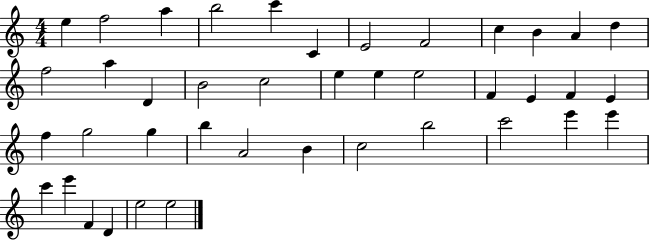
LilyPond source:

{
  \clef treble
  \numericTimeSignature
  \time 4/4
  \key c \major
  e''4 f''2 a''4 | b''2 c'''4 c'4 | e'2 f'2 | c''4 b'4 a'4 d''4 | \break f''2 a''4 d'4 | b'2 c''2 | e''4 e''4 e''2 | f'4 e'4 f'4 e'4 | \break f''4 g''2 g''4 | b''4 a'2 b'4 | c''2 b''2 | c'''2 e'''4 e'''4 | \break c'''4 e'''4 f'4 d'4 | e''2 e''2 | \bar "|."
}